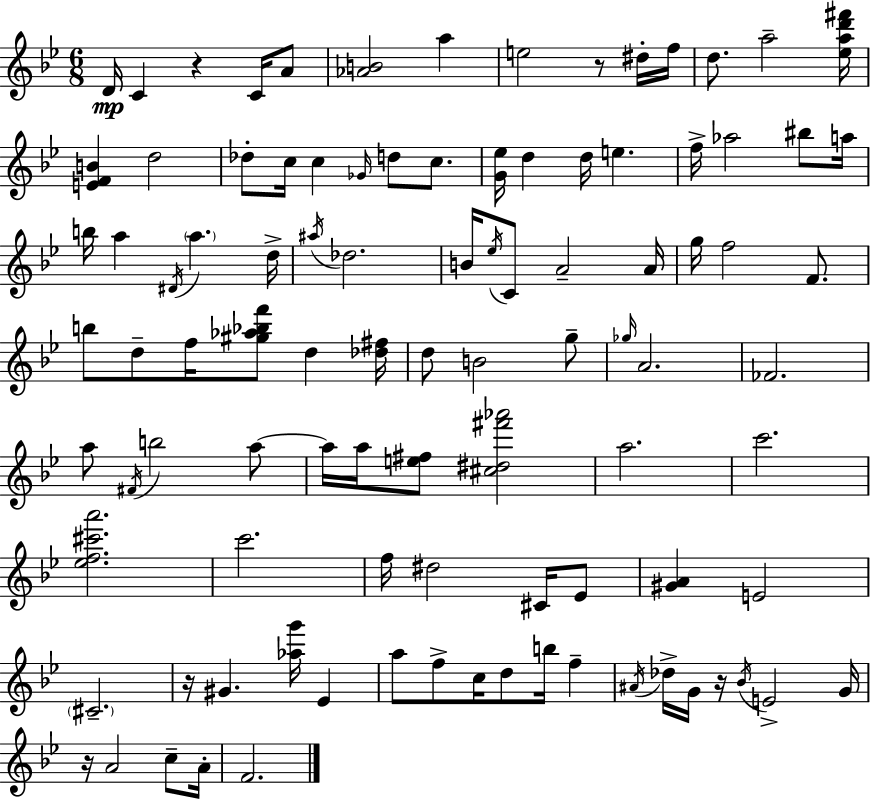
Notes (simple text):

D4/s C4/q R/q C4/s A4/e [Ab4,B4]/h A5/q E5/h R/e D#5/s F5/s D5/e. A5/h [Eb5,A5,D6,F#6]/s [E4,F4,B4]/q D5/h Db5/e C5/s C5/q {Gb4/s} D5/e C5/e. [G4,Eb5]/s D5/q D5/s E5/q. F5/s Ab5/h B#5/e A5/s B5/s A5/q {D#4/s} A5/q. D5/s {A#5/s} Db5/h. B4/s {Eb5/s} C4/e A4/h A4/s G5/s F5/h F4/e. B5/e D5/e F5/s [G#5,Ab5,Bb5,F6]/e D5/q [Db5,F#5]/s D5/e B4/h G5/e {Gb5/s} A4/h. Fb4/h. A5/e {F#4/s} B5/h A5/e A5/s A5/s [E5,F#5]/e [C#5,D#5,F#6,Ab6]/h A5/h. C6/h. [Eb5,F5,C#6,A6]/h. C6/h. F5/s D#5/h C#4/s Eb4/e [G#4,A4]/q E4/h C#4/h. R/s G#4/q. [Ab5,G6]/s Eb4/q A5/e F5/e C5/s D5/e B5/s F5/q {A#4/s} Db5/s G4/s R/s {Bb4/s} E4/h G4/s R/s A4/h C5/e A4/s F4/h.